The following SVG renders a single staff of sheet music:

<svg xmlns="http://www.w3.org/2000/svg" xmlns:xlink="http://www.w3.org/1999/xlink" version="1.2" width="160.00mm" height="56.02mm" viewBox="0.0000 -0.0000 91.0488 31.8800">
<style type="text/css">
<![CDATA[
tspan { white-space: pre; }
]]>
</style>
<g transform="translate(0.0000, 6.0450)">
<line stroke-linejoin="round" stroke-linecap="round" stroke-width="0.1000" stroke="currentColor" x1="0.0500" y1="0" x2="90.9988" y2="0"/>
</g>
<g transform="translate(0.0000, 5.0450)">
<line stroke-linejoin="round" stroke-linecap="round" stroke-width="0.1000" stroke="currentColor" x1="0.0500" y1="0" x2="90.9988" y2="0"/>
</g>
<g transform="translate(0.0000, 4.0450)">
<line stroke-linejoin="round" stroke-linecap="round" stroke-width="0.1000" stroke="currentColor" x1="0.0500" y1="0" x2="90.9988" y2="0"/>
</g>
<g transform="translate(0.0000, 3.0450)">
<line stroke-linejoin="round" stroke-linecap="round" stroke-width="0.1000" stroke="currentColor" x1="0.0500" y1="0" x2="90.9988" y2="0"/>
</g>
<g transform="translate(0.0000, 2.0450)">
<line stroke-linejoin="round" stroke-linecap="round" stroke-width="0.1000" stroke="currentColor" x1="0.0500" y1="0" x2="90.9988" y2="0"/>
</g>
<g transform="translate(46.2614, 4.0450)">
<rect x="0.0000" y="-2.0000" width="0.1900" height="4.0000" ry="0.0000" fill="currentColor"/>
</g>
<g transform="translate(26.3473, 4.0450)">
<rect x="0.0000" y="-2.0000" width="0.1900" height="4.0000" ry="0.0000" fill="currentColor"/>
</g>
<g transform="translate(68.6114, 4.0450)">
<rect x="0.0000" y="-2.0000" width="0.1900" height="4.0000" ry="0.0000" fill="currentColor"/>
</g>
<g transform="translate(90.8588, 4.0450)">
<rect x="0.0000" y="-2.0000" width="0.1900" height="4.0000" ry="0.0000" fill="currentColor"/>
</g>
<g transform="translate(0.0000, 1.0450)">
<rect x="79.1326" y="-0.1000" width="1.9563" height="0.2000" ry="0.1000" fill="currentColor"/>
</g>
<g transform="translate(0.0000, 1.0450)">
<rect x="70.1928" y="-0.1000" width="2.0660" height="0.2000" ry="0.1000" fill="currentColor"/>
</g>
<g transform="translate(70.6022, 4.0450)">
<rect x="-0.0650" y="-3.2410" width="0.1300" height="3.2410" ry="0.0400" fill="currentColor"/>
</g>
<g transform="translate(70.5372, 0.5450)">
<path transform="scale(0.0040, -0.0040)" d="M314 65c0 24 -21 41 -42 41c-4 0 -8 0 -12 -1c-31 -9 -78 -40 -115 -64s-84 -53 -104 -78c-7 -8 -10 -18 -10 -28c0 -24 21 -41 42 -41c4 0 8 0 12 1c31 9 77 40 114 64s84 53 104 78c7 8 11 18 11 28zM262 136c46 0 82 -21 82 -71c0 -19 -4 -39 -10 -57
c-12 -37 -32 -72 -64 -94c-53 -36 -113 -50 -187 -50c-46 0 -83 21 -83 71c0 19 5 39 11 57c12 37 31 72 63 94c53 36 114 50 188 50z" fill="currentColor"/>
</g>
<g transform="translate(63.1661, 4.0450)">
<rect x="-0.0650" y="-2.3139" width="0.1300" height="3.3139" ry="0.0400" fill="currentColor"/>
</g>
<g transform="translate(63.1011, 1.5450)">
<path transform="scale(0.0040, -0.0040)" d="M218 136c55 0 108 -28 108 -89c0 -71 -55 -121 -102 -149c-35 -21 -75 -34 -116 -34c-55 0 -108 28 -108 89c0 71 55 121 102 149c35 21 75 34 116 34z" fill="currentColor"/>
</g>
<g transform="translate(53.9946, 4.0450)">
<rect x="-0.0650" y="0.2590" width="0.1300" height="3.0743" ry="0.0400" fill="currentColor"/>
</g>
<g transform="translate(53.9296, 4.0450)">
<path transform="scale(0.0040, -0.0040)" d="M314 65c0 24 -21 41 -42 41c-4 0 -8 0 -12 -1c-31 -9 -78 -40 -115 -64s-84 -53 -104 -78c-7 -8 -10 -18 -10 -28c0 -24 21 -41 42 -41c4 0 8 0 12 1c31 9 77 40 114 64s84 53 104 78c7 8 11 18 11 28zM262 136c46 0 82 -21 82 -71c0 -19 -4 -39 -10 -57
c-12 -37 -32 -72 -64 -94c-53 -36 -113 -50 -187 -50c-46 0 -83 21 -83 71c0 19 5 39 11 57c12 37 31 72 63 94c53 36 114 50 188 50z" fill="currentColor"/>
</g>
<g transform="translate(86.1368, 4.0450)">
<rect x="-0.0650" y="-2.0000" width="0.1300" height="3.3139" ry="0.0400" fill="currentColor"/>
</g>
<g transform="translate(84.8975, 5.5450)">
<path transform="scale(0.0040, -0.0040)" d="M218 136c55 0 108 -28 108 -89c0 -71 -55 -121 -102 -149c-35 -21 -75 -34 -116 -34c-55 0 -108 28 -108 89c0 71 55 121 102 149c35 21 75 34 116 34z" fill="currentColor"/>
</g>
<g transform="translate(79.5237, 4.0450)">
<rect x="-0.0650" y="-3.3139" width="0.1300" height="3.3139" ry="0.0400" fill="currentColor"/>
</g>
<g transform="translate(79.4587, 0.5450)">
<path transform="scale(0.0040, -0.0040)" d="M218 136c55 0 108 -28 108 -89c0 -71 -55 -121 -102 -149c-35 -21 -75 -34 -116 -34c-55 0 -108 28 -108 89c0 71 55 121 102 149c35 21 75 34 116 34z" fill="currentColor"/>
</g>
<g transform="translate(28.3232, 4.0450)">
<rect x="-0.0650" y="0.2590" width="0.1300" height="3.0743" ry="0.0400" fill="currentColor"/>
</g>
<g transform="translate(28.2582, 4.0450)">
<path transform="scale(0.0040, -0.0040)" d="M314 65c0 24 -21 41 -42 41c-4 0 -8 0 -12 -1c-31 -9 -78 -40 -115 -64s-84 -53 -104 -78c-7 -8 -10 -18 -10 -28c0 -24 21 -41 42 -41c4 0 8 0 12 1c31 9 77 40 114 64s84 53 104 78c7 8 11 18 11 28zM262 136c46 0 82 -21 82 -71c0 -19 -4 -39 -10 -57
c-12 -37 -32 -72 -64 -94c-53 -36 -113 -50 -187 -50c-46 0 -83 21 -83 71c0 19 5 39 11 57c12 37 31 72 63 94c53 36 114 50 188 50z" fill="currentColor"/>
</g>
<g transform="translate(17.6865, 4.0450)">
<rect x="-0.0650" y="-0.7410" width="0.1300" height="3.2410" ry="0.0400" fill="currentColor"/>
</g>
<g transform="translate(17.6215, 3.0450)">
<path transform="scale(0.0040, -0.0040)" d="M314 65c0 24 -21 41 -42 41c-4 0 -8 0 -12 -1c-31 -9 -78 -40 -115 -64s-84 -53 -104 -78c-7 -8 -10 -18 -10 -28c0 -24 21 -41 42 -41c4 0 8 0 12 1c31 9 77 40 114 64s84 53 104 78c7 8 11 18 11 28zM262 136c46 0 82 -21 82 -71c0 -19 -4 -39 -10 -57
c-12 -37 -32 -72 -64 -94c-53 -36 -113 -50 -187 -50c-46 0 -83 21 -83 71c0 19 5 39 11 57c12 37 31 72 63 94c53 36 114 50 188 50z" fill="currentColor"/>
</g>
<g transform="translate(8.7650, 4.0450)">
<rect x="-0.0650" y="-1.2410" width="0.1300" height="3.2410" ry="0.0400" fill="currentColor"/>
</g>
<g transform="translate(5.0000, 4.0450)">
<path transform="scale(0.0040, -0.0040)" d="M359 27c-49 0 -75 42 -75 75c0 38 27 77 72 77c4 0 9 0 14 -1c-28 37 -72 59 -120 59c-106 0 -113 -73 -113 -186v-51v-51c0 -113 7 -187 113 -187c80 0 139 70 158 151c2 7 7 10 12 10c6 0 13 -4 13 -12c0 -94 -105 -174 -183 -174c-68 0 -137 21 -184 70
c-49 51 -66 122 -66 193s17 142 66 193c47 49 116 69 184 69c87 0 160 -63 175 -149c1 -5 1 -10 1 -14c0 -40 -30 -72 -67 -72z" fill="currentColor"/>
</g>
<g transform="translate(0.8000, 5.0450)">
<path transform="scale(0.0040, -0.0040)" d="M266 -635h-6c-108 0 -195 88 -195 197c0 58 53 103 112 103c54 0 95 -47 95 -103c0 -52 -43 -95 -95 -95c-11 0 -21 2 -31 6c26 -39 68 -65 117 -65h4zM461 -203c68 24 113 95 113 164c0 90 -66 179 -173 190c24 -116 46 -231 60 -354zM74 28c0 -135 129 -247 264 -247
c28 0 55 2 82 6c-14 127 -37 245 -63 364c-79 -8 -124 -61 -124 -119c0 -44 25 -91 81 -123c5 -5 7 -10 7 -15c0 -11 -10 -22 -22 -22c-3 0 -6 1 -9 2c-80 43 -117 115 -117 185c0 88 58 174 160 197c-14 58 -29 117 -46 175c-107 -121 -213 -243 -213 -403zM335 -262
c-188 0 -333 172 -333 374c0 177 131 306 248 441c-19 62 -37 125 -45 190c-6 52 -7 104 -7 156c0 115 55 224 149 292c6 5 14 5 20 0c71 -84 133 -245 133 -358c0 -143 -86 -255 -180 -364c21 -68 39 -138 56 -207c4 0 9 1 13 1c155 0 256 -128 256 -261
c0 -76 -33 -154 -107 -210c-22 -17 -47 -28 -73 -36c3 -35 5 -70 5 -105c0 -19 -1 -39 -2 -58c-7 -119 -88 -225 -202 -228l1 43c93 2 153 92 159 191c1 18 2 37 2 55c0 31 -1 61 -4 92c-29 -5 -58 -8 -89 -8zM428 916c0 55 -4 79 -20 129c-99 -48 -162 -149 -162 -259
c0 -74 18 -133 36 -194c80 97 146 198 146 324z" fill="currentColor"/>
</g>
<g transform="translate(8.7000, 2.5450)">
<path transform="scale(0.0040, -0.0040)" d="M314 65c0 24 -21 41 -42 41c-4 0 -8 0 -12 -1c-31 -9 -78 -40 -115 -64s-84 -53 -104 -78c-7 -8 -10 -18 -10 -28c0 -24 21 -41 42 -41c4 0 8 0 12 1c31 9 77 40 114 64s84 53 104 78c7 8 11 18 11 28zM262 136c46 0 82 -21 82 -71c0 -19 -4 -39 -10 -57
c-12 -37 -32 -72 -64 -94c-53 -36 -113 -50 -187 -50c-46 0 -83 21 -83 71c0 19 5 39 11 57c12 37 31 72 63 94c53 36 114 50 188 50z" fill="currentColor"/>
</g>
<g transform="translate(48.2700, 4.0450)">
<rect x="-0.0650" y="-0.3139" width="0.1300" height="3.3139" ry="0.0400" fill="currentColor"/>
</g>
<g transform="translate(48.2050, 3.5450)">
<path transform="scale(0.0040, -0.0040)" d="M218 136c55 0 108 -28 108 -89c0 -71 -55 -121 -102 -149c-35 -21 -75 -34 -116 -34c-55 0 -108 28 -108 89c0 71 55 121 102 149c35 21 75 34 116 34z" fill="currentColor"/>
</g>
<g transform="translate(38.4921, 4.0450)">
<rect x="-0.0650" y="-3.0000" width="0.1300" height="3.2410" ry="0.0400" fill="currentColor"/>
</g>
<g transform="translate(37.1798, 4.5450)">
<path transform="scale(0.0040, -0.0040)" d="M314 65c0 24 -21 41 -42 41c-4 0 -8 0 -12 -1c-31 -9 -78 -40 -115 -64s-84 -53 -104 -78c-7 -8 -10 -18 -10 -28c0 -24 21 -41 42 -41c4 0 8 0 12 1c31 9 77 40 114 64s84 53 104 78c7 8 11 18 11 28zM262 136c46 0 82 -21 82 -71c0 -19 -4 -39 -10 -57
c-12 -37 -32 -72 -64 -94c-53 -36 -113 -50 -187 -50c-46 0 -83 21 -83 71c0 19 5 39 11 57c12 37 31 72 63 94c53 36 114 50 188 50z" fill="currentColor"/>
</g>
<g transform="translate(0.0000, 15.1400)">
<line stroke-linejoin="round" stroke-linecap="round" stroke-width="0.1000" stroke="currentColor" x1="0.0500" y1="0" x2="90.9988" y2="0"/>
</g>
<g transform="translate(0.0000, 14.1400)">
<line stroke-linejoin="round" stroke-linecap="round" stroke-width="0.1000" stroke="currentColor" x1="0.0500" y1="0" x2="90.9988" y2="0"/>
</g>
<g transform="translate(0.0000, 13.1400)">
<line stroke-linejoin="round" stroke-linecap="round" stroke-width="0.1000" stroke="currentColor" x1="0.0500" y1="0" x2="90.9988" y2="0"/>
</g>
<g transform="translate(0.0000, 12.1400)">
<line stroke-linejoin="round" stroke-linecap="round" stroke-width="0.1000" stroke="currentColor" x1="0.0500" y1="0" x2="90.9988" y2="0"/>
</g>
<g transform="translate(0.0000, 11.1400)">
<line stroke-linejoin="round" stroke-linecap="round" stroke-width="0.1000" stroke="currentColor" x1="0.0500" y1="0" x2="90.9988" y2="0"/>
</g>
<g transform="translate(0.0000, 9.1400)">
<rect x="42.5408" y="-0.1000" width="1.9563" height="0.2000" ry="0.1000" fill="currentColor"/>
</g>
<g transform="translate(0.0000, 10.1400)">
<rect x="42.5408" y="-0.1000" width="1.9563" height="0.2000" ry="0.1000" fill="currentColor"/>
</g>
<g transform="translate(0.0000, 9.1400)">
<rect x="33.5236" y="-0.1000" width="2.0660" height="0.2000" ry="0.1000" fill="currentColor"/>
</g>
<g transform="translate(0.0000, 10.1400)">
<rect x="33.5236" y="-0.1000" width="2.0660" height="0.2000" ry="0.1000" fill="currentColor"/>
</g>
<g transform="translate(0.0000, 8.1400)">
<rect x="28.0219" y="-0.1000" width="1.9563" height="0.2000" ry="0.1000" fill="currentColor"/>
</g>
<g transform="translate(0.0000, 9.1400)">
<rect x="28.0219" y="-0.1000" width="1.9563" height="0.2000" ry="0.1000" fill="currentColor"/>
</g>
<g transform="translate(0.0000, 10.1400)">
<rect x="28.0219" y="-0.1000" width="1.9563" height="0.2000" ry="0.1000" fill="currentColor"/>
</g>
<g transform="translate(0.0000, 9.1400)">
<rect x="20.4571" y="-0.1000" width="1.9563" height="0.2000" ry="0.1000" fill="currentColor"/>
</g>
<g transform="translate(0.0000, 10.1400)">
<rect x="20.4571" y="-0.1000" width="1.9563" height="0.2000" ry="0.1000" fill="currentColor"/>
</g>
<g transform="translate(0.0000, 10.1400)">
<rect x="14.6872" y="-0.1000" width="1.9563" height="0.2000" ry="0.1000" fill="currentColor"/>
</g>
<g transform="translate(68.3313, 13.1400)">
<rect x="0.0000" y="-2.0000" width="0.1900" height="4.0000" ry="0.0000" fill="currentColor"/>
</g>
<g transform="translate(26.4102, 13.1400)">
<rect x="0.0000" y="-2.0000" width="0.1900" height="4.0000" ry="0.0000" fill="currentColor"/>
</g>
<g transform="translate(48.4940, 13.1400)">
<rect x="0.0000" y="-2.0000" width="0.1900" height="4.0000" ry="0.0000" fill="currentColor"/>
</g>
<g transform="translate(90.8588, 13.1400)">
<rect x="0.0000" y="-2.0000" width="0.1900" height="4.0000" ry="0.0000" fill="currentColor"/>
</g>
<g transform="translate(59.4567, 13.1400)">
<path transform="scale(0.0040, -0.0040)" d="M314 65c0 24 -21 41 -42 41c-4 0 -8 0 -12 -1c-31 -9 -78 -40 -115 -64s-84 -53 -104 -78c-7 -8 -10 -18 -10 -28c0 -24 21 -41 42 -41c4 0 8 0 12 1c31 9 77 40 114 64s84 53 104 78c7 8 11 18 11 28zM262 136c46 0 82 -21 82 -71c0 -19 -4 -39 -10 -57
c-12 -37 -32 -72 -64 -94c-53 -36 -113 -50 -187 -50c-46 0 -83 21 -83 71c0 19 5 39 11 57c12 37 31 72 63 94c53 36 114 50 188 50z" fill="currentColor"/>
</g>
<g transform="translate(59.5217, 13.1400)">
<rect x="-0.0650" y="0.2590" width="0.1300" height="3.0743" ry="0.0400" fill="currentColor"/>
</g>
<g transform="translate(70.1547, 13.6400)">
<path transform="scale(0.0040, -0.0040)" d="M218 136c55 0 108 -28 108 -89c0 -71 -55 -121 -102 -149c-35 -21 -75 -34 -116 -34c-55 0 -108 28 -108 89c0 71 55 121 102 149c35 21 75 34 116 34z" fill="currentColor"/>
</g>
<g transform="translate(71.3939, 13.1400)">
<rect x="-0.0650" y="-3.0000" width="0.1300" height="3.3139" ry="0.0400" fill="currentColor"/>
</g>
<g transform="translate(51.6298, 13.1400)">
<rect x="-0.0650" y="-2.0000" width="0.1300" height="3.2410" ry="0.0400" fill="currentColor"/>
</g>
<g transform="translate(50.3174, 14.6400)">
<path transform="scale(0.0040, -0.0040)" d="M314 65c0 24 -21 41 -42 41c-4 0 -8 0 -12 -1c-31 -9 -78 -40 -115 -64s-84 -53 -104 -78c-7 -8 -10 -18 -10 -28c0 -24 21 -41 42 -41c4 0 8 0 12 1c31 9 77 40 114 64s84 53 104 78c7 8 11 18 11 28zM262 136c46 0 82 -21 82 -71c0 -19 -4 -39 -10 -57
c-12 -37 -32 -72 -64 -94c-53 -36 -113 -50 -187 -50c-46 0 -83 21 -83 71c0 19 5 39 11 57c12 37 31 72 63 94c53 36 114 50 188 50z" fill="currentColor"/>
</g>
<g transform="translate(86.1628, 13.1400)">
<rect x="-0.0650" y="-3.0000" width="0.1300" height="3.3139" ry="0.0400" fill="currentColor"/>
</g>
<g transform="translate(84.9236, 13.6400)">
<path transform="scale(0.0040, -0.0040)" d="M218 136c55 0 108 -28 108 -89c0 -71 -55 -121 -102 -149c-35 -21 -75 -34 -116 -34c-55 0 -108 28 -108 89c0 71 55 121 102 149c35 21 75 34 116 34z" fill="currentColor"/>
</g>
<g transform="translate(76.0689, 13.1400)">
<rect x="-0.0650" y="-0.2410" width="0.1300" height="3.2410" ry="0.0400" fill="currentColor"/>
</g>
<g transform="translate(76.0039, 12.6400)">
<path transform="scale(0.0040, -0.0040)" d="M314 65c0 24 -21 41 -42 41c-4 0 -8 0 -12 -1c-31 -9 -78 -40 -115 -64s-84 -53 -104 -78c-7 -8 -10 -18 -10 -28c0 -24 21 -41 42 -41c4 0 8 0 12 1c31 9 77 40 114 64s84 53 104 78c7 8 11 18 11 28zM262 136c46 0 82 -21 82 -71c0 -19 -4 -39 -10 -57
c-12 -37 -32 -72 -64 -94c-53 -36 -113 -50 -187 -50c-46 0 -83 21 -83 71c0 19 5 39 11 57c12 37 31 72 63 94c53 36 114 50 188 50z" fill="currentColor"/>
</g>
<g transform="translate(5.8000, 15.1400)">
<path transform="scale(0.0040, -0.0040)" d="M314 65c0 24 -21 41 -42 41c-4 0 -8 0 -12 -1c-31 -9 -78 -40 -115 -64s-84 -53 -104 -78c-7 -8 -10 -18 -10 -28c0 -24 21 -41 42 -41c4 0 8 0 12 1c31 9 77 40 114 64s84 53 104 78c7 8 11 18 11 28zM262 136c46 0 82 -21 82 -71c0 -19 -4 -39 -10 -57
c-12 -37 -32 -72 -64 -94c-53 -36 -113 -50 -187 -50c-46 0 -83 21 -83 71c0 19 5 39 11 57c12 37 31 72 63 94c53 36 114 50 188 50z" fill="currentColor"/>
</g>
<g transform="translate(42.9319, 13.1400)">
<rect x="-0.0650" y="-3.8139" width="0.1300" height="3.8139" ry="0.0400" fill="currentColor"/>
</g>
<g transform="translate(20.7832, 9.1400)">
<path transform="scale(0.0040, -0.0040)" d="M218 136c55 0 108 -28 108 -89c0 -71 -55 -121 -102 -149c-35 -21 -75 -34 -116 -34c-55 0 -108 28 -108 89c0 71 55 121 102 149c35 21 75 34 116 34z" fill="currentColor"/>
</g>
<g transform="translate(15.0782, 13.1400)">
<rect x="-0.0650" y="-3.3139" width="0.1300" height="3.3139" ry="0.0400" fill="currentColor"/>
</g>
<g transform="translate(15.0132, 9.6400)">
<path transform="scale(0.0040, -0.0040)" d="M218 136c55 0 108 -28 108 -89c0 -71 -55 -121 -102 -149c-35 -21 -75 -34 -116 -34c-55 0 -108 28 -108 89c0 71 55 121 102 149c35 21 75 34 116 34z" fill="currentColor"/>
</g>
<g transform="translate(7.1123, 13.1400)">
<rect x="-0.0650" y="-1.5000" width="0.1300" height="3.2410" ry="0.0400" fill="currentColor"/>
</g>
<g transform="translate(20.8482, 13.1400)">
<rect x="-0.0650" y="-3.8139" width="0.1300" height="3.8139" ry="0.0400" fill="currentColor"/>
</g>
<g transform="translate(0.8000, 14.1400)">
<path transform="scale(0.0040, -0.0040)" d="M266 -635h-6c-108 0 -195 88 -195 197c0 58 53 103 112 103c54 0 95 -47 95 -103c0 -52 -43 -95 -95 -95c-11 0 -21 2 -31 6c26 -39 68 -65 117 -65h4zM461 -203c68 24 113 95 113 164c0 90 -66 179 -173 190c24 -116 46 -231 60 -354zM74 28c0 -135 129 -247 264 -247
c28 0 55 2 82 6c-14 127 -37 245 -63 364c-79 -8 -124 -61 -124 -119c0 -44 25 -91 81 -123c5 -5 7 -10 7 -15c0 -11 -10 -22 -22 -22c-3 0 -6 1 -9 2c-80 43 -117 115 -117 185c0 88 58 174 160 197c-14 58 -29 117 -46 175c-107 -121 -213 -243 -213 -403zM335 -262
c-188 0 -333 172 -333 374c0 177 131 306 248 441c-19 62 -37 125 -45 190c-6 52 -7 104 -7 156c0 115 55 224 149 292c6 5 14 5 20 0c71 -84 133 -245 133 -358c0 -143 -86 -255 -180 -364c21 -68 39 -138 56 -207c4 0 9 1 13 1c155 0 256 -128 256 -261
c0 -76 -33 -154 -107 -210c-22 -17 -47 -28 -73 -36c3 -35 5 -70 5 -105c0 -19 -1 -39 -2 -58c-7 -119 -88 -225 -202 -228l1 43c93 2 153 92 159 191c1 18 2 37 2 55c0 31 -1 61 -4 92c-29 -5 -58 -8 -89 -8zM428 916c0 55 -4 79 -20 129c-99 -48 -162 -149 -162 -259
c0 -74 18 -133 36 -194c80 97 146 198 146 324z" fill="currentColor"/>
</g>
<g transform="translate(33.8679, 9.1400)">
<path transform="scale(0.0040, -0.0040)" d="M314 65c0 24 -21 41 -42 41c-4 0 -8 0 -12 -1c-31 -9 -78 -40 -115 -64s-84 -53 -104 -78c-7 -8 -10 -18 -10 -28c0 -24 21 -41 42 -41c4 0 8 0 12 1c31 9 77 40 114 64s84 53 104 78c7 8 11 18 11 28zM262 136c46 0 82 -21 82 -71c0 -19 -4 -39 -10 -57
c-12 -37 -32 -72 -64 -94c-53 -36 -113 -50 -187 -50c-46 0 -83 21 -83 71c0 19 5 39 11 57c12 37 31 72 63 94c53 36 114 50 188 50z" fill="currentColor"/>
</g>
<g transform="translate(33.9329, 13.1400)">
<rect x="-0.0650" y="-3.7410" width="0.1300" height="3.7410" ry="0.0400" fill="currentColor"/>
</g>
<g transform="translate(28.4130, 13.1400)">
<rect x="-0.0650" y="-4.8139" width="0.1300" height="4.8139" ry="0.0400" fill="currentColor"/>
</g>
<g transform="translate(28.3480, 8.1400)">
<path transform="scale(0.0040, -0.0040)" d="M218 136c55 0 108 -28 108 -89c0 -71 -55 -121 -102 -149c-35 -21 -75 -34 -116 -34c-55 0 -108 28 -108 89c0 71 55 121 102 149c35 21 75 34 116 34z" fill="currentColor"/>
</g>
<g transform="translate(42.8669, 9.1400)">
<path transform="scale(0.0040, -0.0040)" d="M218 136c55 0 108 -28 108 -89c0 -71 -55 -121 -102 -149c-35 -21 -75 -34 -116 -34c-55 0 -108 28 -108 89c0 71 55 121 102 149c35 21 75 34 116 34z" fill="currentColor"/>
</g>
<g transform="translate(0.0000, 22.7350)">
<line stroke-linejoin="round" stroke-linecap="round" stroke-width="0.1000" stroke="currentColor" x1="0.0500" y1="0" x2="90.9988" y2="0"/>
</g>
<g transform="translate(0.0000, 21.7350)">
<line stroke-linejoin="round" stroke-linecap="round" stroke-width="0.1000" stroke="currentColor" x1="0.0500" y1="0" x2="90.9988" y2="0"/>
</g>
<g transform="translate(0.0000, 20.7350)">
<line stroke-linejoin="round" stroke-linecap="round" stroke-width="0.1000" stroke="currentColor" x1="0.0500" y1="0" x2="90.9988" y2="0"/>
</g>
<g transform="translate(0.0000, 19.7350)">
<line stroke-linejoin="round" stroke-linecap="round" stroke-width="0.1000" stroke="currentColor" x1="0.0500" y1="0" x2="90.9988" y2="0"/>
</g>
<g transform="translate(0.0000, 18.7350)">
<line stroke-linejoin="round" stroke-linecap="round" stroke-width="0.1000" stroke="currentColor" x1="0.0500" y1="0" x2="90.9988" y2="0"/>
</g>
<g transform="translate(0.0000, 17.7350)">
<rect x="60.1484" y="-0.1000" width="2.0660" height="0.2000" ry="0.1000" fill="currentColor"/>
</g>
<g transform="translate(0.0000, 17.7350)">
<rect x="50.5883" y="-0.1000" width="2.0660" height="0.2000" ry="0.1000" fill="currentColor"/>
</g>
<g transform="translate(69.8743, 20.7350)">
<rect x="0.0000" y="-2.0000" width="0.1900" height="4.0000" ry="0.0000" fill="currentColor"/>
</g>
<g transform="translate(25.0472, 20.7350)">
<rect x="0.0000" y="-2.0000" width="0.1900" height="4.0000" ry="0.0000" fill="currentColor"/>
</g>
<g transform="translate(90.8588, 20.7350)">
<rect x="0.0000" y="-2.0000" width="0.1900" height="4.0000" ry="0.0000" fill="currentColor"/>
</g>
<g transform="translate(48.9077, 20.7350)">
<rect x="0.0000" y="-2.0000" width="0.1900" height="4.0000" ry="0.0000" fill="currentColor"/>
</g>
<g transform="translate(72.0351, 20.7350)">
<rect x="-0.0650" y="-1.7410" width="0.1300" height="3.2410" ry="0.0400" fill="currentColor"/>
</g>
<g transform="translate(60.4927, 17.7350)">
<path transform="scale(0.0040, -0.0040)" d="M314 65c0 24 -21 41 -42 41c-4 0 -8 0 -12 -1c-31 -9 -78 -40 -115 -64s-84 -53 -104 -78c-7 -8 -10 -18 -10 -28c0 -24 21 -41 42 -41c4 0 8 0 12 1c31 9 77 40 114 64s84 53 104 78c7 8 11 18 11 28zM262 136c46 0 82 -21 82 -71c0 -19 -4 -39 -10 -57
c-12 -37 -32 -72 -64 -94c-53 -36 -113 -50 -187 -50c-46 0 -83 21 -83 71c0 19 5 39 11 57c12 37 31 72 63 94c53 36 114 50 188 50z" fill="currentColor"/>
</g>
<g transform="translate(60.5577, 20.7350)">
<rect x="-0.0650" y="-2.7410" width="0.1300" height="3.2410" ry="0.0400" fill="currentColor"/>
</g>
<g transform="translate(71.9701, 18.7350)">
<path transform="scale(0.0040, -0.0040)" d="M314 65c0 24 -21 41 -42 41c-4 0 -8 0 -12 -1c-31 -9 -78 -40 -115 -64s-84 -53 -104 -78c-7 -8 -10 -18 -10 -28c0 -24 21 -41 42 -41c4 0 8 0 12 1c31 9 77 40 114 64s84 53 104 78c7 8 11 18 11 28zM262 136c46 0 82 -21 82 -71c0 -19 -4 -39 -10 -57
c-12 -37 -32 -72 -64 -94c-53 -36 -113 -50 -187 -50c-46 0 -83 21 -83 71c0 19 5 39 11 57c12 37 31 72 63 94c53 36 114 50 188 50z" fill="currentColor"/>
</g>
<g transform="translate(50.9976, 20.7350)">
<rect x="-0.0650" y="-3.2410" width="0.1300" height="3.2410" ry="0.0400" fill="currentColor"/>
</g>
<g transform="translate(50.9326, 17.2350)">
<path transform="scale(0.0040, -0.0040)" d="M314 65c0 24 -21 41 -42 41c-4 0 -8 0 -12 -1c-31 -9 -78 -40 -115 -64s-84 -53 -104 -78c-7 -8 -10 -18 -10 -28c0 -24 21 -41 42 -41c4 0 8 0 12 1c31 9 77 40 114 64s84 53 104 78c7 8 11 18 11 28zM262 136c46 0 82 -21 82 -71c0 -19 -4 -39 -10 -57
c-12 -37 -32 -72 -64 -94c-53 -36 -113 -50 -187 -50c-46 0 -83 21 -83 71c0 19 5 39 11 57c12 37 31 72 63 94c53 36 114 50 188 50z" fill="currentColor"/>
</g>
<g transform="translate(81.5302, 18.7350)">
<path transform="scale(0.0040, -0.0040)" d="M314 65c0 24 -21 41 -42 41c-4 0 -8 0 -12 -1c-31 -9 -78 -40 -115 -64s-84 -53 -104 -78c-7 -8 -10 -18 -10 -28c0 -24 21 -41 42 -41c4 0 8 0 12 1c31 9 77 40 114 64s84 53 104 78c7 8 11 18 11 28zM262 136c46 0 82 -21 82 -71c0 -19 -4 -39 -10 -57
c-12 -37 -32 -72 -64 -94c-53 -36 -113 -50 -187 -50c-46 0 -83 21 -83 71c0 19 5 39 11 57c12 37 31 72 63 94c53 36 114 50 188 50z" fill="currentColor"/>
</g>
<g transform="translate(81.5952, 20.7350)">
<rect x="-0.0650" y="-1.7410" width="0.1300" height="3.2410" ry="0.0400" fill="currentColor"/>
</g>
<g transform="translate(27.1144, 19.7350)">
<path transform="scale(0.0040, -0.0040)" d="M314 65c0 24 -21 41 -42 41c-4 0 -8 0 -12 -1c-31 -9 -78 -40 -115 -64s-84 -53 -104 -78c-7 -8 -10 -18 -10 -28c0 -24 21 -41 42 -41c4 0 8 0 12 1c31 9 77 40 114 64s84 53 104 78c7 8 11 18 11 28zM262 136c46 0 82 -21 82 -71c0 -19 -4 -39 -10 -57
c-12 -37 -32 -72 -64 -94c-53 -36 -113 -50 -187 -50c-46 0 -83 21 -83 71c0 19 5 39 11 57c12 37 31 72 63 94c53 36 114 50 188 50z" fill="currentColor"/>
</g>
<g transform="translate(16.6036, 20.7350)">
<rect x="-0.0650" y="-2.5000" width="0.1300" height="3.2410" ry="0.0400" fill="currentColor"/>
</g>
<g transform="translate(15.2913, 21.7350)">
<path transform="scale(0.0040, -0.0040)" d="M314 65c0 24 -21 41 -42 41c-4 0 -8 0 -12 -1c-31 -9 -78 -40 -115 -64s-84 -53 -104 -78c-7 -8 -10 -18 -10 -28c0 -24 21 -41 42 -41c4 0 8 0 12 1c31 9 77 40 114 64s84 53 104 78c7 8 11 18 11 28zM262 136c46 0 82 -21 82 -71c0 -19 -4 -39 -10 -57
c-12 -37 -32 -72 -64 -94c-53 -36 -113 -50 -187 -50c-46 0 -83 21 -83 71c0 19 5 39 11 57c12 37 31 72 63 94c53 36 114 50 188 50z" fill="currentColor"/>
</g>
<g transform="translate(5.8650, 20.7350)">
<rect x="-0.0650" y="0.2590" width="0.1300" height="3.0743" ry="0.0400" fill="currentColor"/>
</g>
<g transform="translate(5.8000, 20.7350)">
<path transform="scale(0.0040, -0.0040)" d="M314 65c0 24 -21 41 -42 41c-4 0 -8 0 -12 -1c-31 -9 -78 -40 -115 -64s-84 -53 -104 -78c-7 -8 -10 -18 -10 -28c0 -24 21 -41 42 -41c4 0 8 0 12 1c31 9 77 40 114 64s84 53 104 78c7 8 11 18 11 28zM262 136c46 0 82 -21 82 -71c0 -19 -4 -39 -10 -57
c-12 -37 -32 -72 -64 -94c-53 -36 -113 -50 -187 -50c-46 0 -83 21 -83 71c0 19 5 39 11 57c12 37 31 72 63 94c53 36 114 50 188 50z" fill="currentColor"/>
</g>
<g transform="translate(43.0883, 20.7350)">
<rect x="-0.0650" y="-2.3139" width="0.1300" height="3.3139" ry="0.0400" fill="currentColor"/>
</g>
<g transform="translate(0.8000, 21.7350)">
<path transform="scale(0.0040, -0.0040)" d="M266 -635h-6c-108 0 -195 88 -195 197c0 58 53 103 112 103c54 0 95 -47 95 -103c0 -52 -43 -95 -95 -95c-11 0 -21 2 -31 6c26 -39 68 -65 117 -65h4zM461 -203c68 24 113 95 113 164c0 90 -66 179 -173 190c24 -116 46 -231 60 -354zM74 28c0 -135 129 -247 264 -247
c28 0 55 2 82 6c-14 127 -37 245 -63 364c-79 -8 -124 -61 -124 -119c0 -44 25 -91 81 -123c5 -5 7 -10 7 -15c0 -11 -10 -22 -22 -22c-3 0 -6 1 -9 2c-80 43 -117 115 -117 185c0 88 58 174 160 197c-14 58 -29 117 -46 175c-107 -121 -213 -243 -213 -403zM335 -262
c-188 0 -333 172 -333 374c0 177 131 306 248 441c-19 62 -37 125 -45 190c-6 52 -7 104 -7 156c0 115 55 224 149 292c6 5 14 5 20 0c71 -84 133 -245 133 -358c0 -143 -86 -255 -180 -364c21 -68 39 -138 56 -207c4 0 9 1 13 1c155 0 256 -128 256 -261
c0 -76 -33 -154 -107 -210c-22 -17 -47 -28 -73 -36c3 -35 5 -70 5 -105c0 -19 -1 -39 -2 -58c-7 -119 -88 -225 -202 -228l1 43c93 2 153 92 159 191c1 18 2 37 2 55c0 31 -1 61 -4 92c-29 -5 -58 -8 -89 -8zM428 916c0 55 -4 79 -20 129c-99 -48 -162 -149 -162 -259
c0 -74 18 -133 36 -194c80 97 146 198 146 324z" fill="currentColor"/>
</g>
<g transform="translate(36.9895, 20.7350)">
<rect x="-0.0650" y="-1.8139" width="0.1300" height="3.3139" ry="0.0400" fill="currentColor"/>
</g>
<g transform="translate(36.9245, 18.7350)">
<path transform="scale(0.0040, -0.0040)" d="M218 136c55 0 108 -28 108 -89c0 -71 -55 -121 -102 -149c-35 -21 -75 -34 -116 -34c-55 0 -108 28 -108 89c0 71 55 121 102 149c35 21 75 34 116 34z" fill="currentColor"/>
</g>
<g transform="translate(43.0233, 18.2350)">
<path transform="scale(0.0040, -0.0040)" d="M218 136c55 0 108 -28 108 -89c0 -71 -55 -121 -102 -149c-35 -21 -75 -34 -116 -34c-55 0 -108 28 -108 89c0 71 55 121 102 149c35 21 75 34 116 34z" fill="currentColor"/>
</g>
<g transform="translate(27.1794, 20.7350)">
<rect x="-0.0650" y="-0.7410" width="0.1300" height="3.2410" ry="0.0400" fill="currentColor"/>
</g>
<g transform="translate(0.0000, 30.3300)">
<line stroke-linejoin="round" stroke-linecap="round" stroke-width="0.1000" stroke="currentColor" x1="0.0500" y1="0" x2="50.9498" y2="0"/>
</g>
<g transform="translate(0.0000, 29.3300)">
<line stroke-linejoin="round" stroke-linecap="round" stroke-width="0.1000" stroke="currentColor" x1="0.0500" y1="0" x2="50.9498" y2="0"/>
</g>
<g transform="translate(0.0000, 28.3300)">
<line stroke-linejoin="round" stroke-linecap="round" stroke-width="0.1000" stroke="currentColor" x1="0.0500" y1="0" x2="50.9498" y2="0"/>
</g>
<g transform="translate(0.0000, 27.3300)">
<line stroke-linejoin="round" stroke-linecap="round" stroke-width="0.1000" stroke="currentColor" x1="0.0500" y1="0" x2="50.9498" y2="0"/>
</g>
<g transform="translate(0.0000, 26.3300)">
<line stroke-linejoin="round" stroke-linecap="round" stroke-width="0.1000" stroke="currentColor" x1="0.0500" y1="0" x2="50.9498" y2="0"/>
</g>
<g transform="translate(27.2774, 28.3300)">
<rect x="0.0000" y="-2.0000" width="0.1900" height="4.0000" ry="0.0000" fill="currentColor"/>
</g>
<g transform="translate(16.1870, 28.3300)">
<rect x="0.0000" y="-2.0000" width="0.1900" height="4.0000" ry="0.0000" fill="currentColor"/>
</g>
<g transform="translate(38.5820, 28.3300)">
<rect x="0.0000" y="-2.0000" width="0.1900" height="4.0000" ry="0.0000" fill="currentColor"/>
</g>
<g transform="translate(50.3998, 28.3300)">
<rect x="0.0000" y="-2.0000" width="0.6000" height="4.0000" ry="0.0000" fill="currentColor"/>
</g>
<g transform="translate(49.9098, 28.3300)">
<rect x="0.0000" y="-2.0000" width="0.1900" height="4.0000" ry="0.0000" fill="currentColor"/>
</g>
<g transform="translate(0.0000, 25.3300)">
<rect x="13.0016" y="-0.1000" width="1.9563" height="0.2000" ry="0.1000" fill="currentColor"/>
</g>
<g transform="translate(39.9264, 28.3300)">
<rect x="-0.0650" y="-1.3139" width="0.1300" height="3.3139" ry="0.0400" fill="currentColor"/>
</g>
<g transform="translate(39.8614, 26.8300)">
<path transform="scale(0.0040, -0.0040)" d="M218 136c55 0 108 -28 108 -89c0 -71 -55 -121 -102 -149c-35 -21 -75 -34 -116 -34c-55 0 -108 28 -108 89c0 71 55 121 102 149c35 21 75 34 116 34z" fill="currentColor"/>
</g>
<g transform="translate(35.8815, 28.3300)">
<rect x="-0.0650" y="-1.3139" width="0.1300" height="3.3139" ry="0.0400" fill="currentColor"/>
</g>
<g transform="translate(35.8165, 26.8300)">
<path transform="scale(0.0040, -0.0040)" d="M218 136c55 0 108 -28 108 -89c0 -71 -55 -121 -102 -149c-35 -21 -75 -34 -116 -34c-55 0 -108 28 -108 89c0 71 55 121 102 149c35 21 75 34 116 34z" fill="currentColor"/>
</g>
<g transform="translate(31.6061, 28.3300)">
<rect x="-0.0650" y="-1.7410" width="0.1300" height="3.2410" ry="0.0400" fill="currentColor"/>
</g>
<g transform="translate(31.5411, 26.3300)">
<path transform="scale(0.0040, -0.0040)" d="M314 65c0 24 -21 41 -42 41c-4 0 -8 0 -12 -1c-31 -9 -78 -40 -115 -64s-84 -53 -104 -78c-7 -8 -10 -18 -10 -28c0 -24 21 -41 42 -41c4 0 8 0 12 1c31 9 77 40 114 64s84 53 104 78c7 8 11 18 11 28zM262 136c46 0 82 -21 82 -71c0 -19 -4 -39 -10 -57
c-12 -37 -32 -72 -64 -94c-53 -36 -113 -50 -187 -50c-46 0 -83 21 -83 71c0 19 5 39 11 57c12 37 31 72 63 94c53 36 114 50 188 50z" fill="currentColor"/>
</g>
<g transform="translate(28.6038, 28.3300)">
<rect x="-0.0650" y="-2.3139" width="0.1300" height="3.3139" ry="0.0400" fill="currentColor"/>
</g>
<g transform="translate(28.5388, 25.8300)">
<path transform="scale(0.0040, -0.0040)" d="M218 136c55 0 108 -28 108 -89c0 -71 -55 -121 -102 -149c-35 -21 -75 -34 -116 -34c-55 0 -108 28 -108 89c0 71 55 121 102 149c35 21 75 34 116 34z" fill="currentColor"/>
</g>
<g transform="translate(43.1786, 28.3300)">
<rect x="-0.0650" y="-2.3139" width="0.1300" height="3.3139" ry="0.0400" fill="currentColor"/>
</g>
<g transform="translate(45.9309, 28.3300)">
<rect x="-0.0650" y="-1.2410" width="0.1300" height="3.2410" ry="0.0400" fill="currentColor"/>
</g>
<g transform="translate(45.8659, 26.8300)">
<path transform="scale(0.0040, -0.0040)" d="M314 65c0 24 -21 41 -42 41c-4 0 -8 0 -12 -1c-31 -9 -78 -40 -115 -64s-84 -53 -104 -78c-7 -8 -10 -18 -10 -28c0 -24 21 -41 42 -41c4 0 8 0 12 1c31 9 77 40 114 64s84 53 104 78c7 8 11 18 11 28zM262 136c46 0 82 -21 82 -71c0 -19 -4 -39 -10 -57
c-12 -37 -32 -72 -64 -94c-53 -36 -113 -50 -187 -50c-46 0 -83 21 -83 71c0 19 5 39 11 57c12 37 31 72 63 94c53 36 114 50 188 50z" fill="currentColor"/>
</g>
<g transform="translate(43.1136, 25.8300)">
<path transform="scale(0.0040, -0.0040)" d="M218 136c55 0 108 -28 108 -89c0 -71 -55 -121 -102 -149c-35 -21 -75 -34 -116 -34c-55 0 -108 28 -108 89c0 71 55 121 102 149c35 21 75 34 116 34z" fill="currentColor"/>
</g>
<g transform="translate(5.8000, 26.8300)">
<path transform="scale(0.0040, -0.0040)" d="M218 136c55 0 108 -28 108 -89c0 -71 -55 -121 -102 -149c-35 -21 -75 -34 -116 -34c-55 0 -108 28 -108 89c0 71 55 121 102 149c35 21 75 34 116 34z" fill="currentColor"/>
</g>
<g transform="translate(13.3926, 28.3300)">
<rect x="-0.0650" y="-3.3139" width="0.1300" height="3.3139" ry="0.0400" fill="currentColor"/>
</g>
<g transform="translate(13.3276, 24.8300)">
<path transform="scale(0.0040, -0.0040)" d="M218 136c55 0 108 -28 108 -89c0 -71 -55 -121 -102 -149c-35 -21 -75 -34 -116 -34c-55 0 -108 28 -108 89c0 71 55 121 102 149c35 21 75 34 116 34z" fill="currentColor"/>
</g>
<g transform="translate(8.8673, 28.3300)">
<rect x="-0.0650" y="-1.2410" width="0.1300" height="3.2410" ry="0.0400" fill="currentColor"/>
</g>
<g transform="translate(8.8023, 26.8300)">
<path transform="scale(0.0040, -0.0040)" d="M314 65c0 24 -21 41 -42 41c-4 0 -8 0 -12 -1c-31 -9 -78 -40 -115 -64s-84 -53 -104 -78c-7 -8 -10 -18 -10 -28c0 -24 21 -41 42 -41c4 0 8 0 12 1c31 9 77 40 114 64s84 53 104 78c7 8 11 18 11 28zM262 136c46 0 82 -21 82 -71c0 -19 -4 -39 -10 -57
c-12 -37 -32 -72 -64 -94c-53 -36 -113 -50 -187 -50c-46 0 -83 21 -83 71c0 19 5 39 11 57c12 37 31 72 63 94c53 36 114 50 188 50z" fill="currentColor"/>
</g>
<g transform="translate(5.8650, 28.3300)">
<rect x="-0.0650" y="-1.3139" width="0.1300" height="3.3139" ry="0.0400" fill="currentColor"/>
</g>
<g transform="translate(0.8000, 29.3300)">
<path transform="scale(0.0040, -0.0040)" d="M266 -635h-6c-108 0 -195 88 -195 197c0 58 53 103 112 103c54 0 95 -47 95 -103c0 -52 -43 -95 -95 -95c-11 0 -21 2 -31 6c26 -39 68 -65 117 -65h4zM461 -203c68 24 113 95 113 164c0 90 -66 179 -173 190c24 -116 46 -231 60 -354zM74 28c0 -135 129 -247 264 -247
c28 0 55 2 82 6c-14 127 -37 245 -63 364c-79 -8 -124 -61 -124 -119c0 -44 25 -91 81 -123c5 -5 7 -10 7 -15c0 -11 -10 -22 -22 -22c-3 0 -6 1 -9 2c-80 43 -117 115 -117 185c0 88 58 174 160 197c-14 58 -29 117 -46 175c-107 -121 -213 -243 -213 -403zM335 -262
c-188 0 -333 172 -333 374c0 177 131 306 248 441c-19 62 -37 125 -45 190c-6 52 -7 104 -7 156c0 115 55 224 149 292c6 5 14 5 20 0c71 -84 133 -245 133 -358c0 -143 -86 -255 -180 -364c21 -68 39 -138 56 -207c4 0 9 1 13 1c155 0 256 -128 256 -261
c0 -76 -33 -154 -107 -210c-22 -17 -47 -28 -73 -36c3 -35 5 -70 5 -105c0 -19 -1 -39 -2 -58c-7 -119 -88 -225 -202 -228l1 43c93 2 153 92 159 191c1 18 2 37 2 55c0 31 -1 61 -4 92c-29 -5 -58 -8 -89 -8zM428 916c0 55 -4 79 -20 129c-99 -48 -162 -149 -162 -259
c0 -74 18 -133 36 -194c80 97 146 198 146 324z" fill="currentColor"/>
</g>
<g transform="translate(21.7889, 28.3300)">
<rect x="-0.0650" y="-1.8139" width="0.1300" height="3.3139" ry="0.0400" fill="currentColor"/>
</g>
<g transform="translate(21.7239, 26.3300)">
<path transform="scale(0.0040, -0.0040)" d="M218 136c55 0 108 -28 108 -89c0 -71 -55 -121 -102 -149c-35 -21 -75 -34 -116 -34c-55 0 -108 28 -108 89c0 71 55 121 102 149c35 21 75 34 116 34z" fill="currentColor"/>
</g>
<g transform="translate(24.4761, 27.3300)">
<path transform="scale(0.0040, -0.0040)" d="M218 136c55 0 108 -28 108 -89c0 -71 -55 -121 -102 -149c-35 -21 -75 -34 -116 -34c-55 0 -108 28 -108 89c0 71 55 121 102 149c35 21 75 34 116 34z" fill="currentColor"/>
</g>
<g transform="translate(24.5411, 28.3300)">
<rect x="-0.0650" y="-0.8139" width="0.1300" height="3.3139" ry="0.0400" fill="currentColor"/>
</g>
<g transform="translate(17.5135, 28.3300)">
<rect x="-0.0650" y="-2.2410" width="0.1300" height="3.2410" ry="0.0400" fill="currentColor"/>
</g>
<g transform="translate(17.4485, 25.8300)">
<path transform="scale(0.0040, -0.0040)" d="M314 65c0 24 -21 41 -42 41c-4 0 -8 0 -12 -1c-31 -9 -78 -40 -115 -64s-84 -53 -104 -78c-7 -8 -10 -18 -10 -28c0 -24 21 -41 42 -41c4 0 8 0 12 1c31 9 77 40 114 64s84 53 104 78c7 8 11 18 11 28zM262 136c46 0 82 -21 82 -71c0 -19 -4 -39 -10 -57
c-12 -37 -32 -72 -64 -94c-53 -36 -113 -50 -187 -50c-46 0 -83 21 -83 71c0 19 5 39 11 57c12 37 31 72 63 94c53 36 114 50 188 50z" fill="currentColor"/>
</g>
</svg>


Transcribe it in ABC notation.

X:1
T:
M:C
L:1/8
K:C
e4 d4 | B4 A4 | c2 B4 g2 | b4 b2 F2 |
E4 b2 c'2 | e'2 c'4 c'2 | F4 B4 | A2 c4 A2 |
B4 G4 | d4 f2 g2 | b4 a4 | f4 f4 |
e2 e4 b2 | g4 f2 d2 | g2 f4 e2 | e2 g2 e4 |]